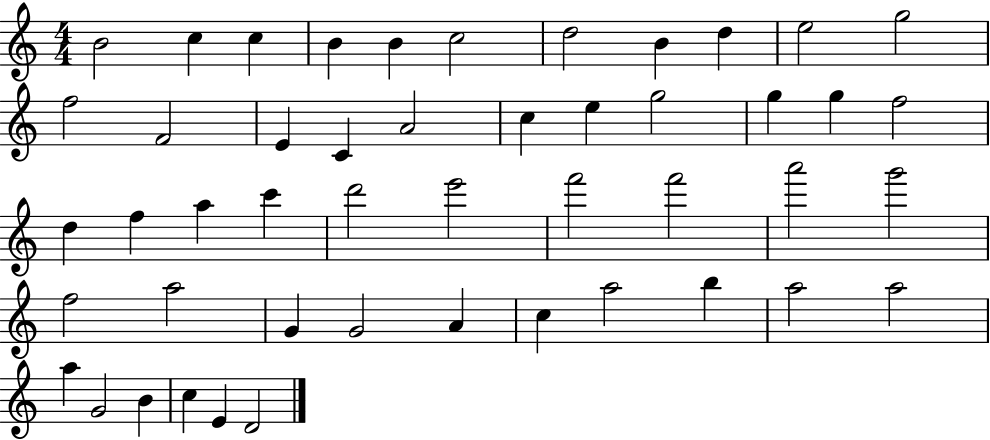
{
  \clef treble
  \numericTimeSignature
  \time 4/4
  \key c \major
  b'2 c''4 c''4 | b'4 b'4 c''2 | d''2 b'4 d''4 | e''2 g''2 | \break f''2 f'2 | e'4 c'4 a'2 | c''4 e''4 g''2 | g''4 g''4 f''2 | \break d''4 f''4 a''4 c'''4 | d'''2 e'''2 | f'''2 f'''2 | a'''2 g'''2 | \break f''2 a''2 | g'4 g'2 a'4 | c''4 a''2 b''4 | a''2 a''2 | \break a''4 g'2 b'4 | c''4 e'4 d'2 | \bar "|."
}